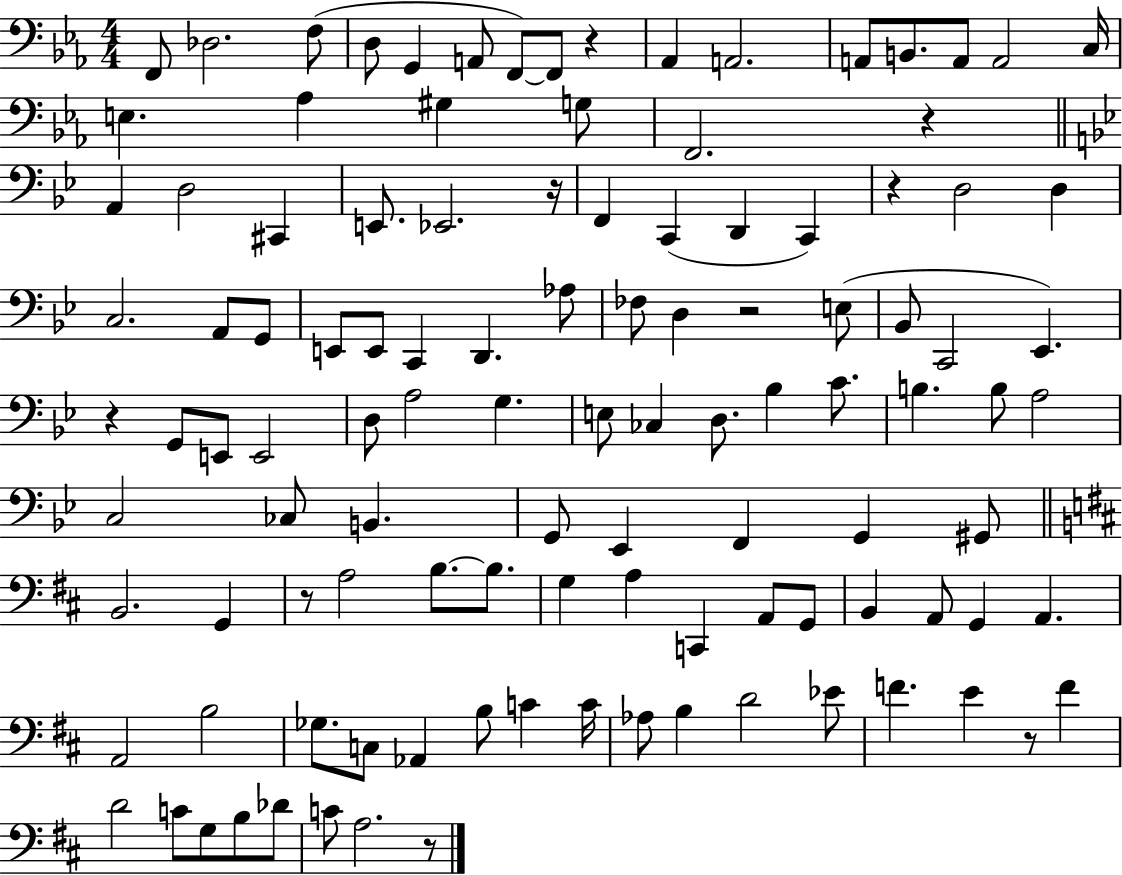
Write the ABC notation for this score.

X:1
T:
M:4/4
L:1/8
K:Eb clef=bass
F,, _D,6 (F, | D, G,,2 =A,, F,,-) F,, z2 | A,,2 =A,,6 | =A,, =B,,3/2 =A,, =A,,4 C,/2 |
=E,3 A,2 ^G,2 =G, | F,,6 z2 ||
K:Bb clef=bass
A,,2 D,4 ^C,,2 | =E,,3/2 _E,,6 z/2 | F,,2 (C,,2 D,,2 C,,2) | z2 D,4 D,2 |
C,6 A,, G,, | =E,, =E,, C,,2 D,,3 _A, | _F, D,2 z4 (=E, | B,, C,,4 E,,3) |
z2 G,, =E,, =E,,4 | D, A,4 G,3 | =E, _C,2 D,3/2 B,2 =C3/2 | =B,3 =B, A,4 |
C,4 _C, =B,,3 | G,, E,,2 F,,2 G,,2 ^G,, ||
K:Bm clef=bass
B,,6 G,,2 | z A,4 B,3/2- B,3/2 | G,2 A,2 =C,,2 A,, G,, | B,,2 A,, G,,2 A,,3 |
A,,4 B,4 | _G,3/2 =C, _A,,2 B, =C2 =C/2 | _A, B,2 D4 _E | =F3 E2 z =F2 |
D4 =C G, B, _D | =C A,6 z |]